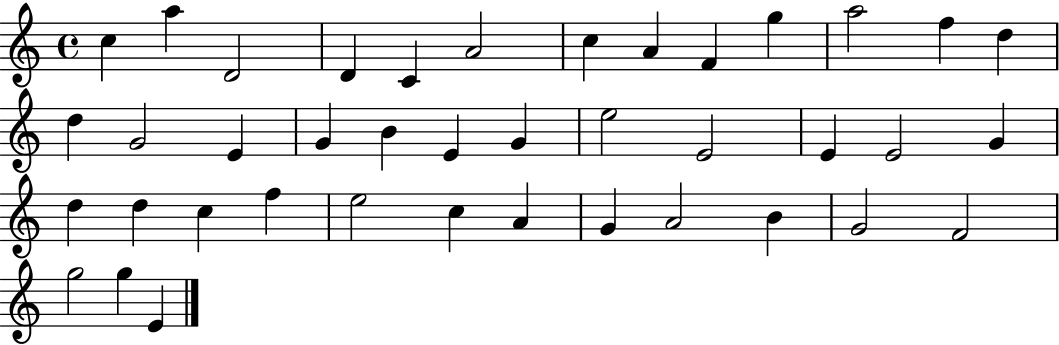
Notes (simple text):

C5/q A5/q D4/h D4/q C4/q A4/h C5/q A4/q F4/q G5/q A5/h F5/q D5/q D5/q G4/h E4/q G4/q B4/q E4/q G4/q E5/h E4/h E4/q E4/h G4/q D5/q D5/q C5/q F5/q E5/h C5/q A4/q G4/q A4/h B4/q G4/h F4/h G5/h G5/q E4/q